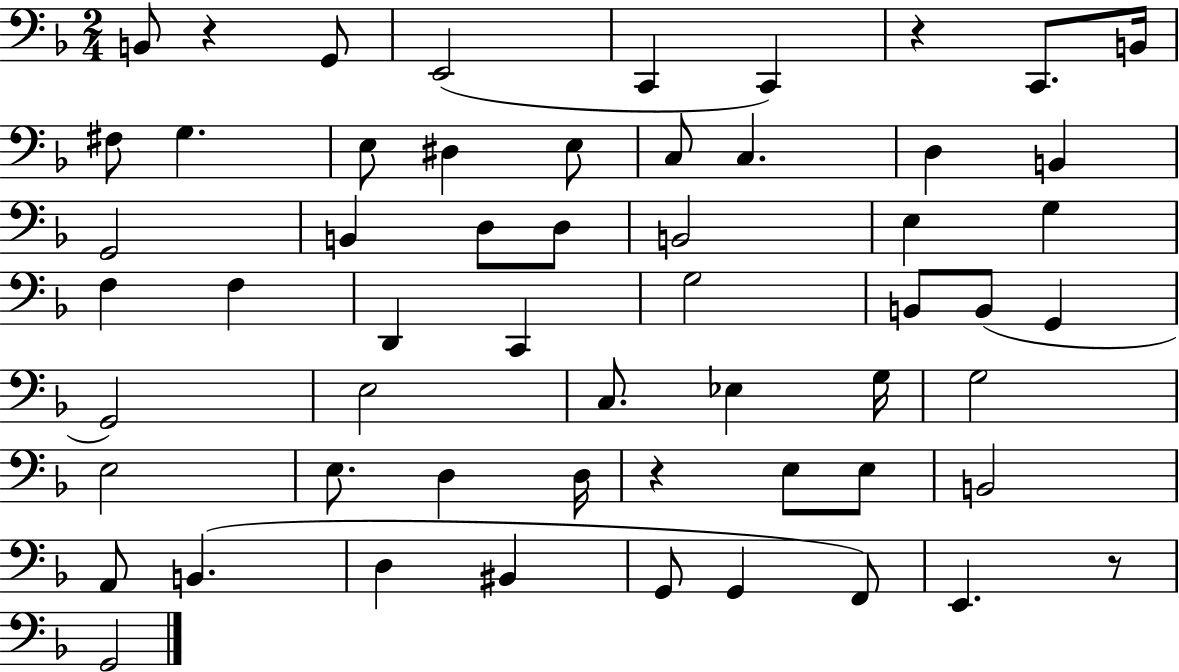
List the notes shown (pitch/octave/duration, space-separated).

B2/e R/q G2/e E2/h C2/q C2/q R/q C2/e. B2/s F#3/e G3/q. E3/e D#3/q E3/e C3/e C3/q. D3/q B2/q G2/h B2/q D3/e D3/e B2/h E3/q G3/q F3/q F3/q D2/q C2/q G3/h B2/e B2/e G2/q G2/h E3/h C3/e. Eb3/q G3/s G3/h E3/h E3/e. D3/q D3/s R/q E3/e E3/e B2/h A2/e B2/q. D3/q B#2/q G2/e G2/q F2/e E2/q. R/e G2/h